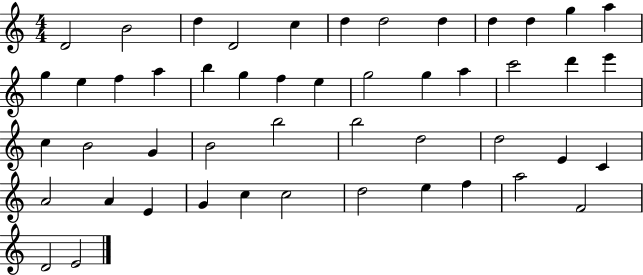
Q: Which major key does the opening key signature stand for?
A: C major